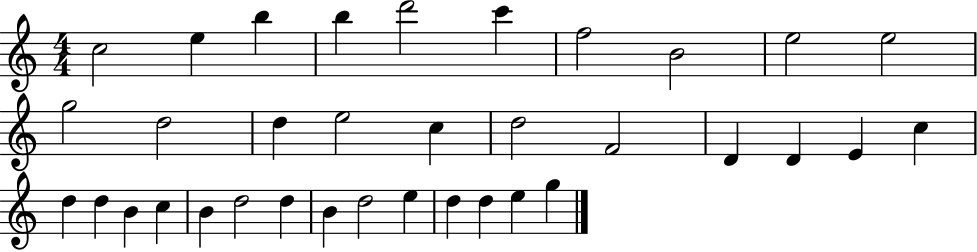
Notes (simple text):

C5/h E5/q B5/q B5/q D6/h C6/q F5/h B4/h E5/h E5/h G5/h D5/h D5/q E5/h C5/q D5/h F4/h D4/q D4/q E4/q C5/q D5/q D5/q B4/q C5/q B4/q D5/h D5/q B4/q D5/h E5/q D5/q D5/q E5/q G5/q